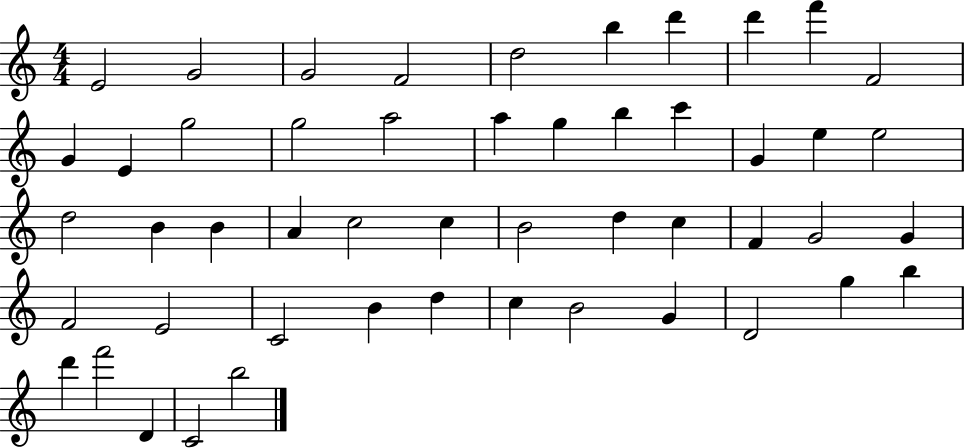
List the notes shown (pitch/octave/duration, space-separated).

E4/h G4/h G4/h F4/h D5/h B5/q D6/q D6/q F6/q F4/h G4/q E4/q G5/h G5/h A5/h A5/q G5/q B5/q C6/q G4/q E5/q E5/h D5/h B4/q B4/q A4/q C5/h C5/q B4/h D5/q C5/q F4/q G4/h G4/q F4/h E4/h C4/h B4/q D5/q C5/q B4/h G4/q D4/h G5/q B5/q D6/q F6/h D4/q C4/h B5/h